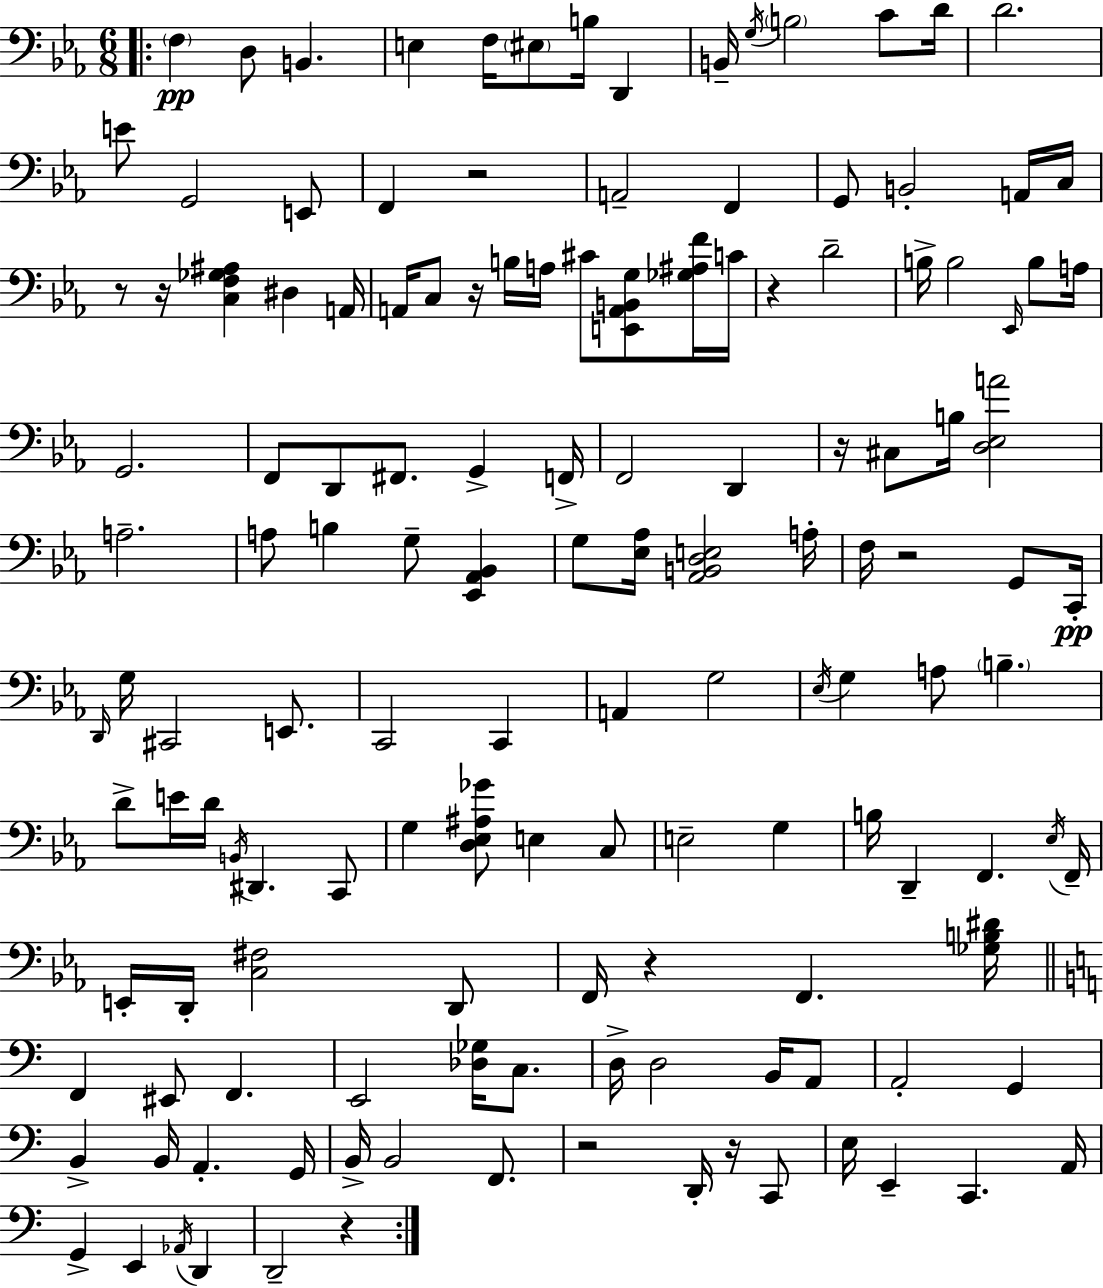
F3/q D3/e B2/q. E3/q F3/s E#3/e B3/s D2/q B2/s {G3/s} B3/h C4/e D4/s D4/h. E4/e G2/h E2/e F2/q R/h A2/h F2/q G2/e B2/h A2/s C3/s R/e R/s [C3,F3,Gb3,A#3]/q D#3/q A2/s A2/s C3/e R/s B3/s A3/s C#4/e [E2,A2,B2,G3]/e [Gb3,A#3,F4]/s C4/s R/q D4/h B3/s B3/h {Eb2/s} B3/e A3/s G2/h. F2/e D2/e F#2/e. G2/q F2/s F2/h D2/q R/s C#3/e B3/s [D3,Eb3,A4]/h A3/h. A3/e B3/q G3/e [Eb2,Ab2,Bb2]/q G3/e [Eb3,Ab3]/s [Ab2,B2,D3,E3]/h A3/s F3/s R/h G2/e C2/s {D2/s} G3/s C#2/h E2/e. C2/h C2/q A2/q G3/h {Eb3/s} G3/q A3/e B3/q. D4/e E4/s D4/s {B2/s} D#2/q. C2/e G3/q [D3,Eb3,A#3,Gb4]/e E3/q C3/e E3/h G3/q B3/s D2/q F2/q. {Eb3/s} F2/s E2/s D2/s [C3,F#3]/h D2/e F2/s R/q F2/q. [Gb3,B3,D#4]/s F2/q E#2/e F2/q. E2/h [Db3,Gb3]/s C3/e. D3/s D3/h B2/s A2/e A2/h G2/q B2/q B2/s A2/q. G2/s B2/s B2/h F2/e. R/h D2/s R/s C2/e E3/s E2/q C2/q. A2/s G2/q E2/q {Ab2/s} D2/q D2/h R/q